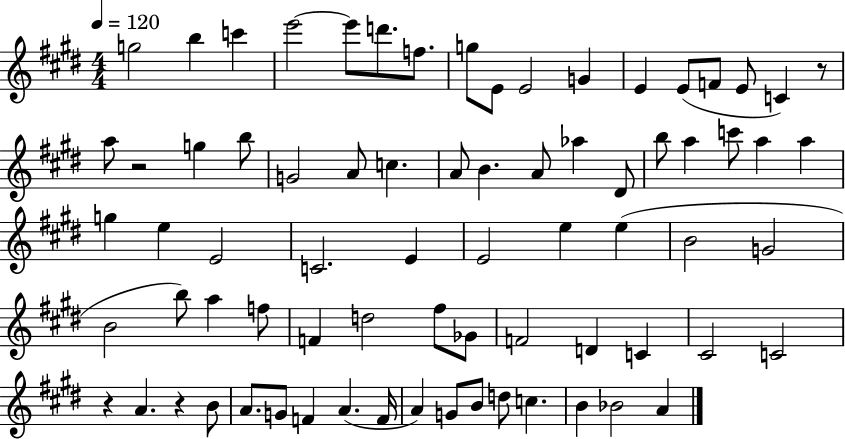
X:1
T:
M:4/4
L:1/8
Q:1/4=120
K:E
=g4 b2 =c'2 | e'4- e' =d'3/2 =f3/2 | =g E E4 =G2 | E2 (E =F E =C2) z |
a z4 =g2 b | =G4 A =c3 | A B3 A _a2 D | b a2 =c' a2 a2 |
=g2 e2 E4 | =C6 E2 | E4 e2 (e2 | B4 =G4 |
B4 b) a2 =f | =F2 =d4 ^f _G | =F4 =D2 =C2 | C4 =C4 |
z2 A3 z2 B | A3/2 =G =F2 (A3 =F/2 | A2) =G B =d =c3 | B2 _B4 A2 |]